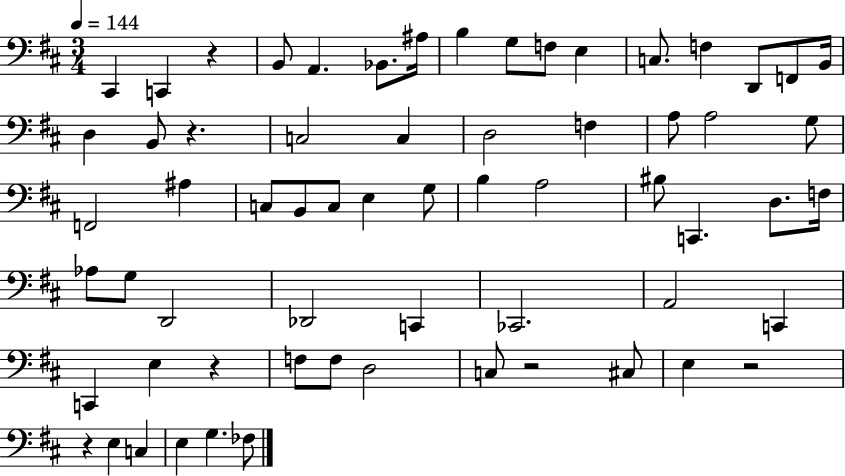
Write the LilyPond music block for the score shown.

{
  \clef bass
  \numericTimeSignature
  \time 3/4
  \key d \major
  \tempo 4 = 144
  cis,4 c,4 r4 | b,8 a,4. bes,8. ais16 | b4 g8 f8 e4 | c8. f4 d,8 f,8 b,16 | \break d4 b,8 r4. | c2 c4 | d2 f4 | a8 a2 g8 | \break f,2 ais4 | c8 b,8 c8 e4 g8 | b4 a2 | bis8 c,4. d8. f16 | \break aes8 g8 d,2 | des,2 c,4 | ces,2. | a,2 c,4 | \break c,4 e4 r4 | f8 f8 d2 | c8 r2 cis8 | e4 r2 | \break r4 e4 c4 | e4 g4. fes8 | \bar "|."
}